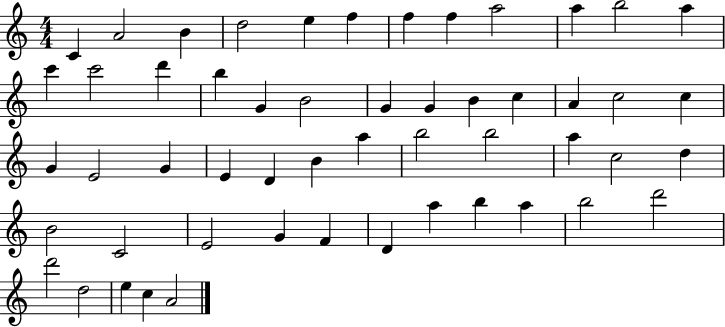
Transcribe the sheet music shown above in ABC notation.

X:1
T:
M:4/4
L:1/8
K:C
C2 A4 B2 | d4 e2 f2 | f2 f2 a4 | a2 b4 a2 |
c'2 c'4 d'2 | b2 G2 B4 | G2 G2 B2 c2 | A2 c4 c2 |
G2 E4 G2 | E2 D2 B2 a2 | b4 b4 | a2 c4 d2 |
B4 C4 | E4 G2 F2 | D2 a2 b2 a2 | b4 d'4 |
d'4 d4 | e2 c2 A4 |]